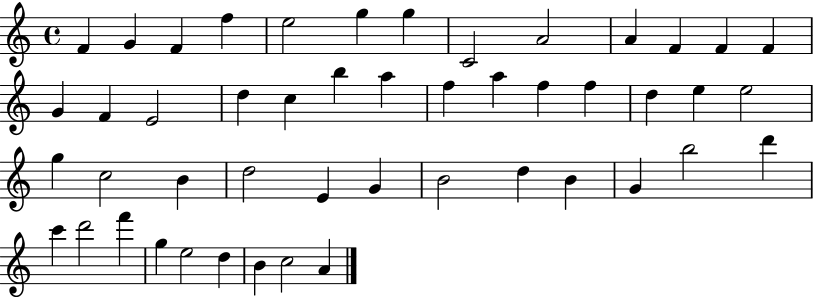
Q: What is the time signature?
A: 4/4